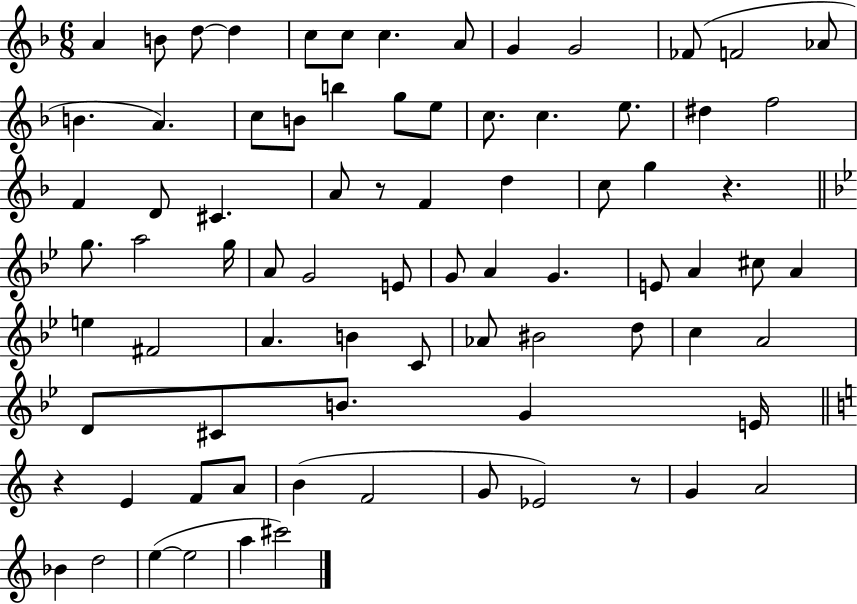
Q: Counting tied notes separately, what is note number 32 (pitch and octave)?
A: C5